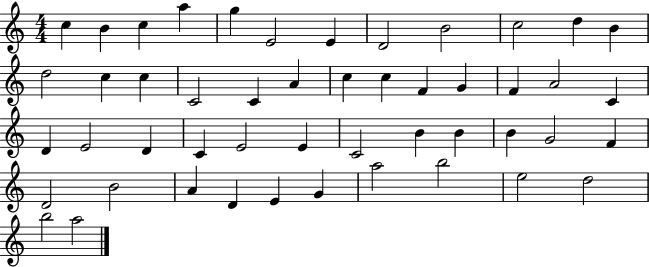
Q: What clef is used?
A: treble